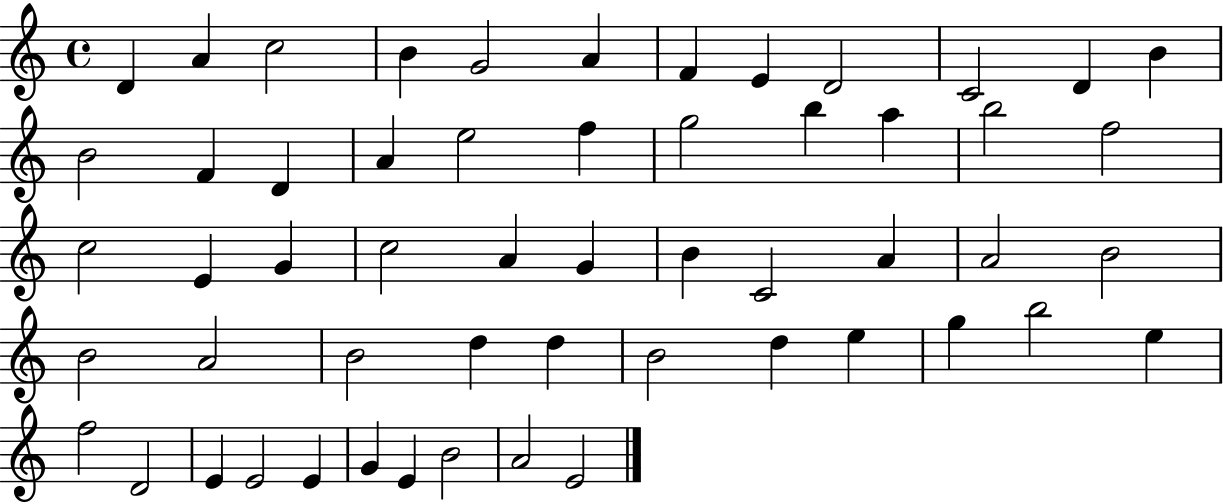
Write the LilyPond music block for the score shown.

{
  \clef treble
  \time 4/4
  \defaultTimeSignature
  \key c \major
  d'4 a'4 c''2 | b'4 g'2 a'4 | f'4 e'4 d'2 | c'2 d'4 b'4 | \break b'2 f'4 d'4 | a'4 e''2 f''4 | g''2 b''4 a''4 | b''2 f''2 | \break c''2 e'4 g'4 | c''2 a'4 g'4 | b'4 c'2 a'4 | a'2 b'2 | \break b'2 a'2 | b'2 d''4 d''4 | b'2 d''4 e''4 | g''4 b''2 e''4 | \break f''2 d'2 | e'4 e'2 e'4 | g'4 e'4 b'2 | a'2 e'2 | \break \bar "|."
}